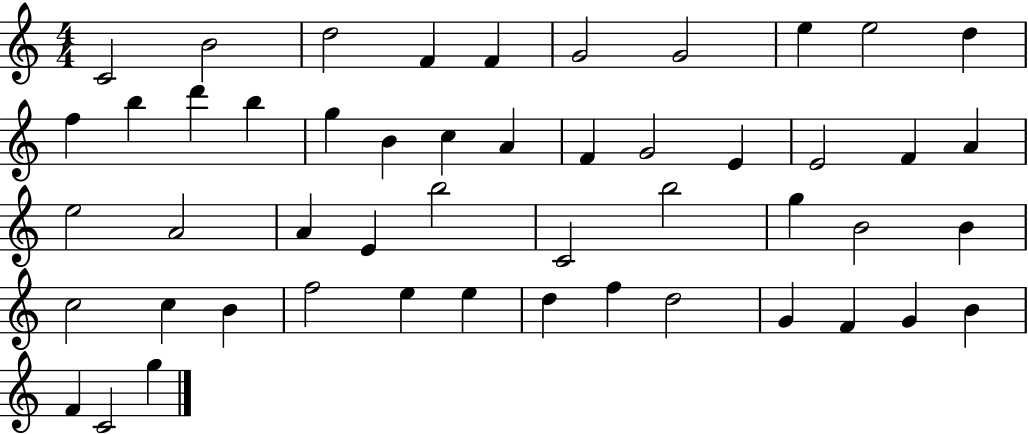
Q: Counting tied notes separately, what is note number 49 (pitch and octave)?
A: C4